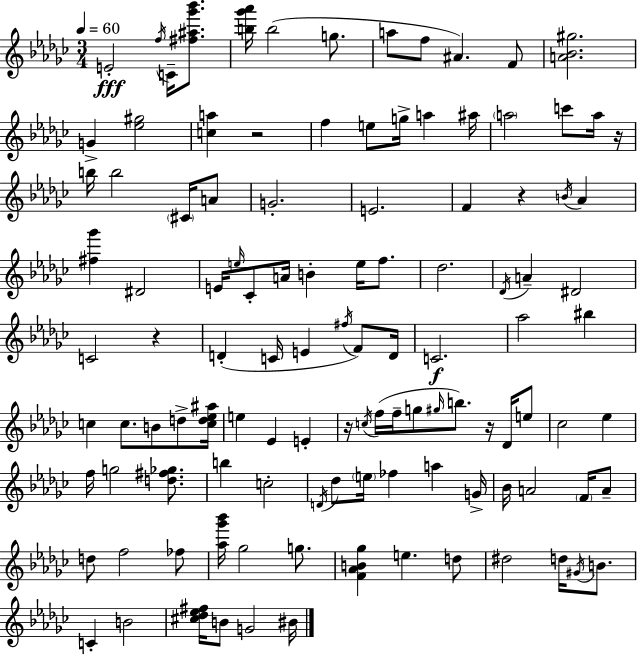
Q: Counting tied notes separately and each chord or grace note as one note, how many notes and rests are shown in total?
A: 113